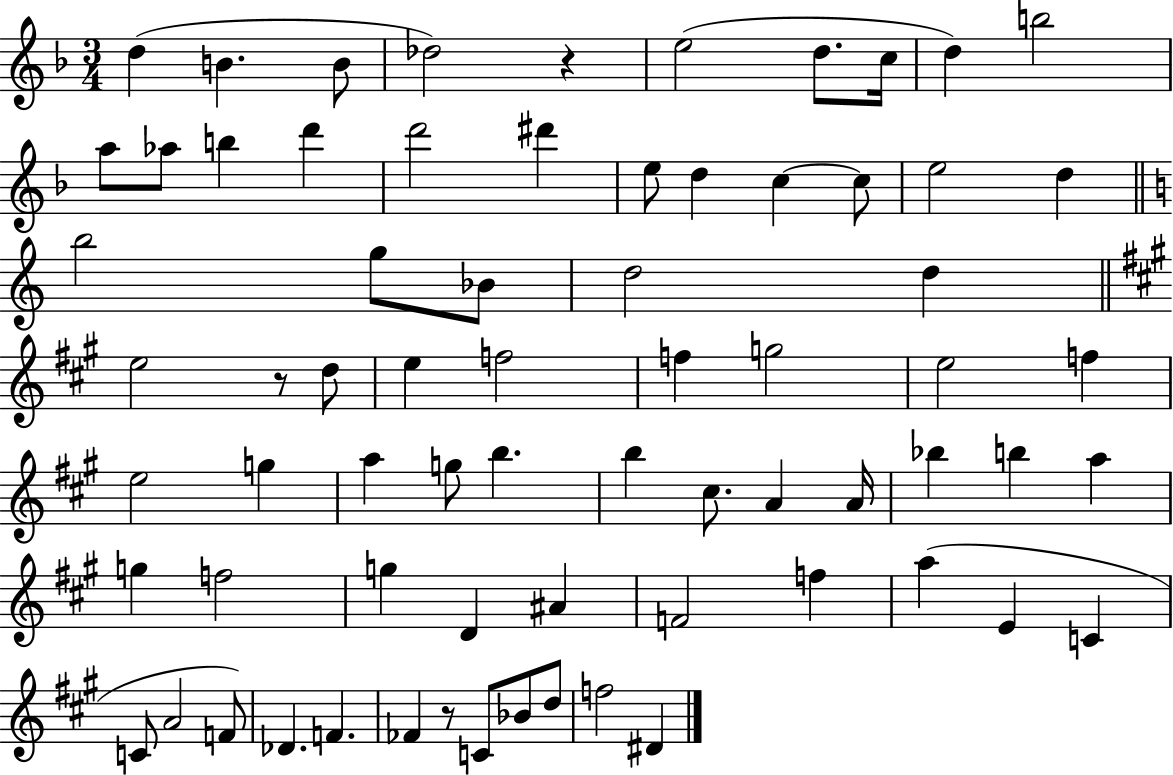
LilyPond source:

{
  \clef treble
  \numericTimeSignature
  \time 3/4
  \key f \major
  d''4( b'4. b'8 | des''2) r4 | e''2( d''8. c''16 | d''4) b''2 | \break a''8 aes''8 b''4 d'''4 | d'''2 dis'''4 | e''8 d''4 c''4~ c''8 | e''2 d''4 | \break \bar "||" \break \key a \minor b''2 g''8 bes'8 | d''2 d''4 | \bar "||" \break \key a \major e''2 r8 d''8 | e''4 f''2 | f''4 g''2 | e''2 f''4 | \break e''2 g''4 | a''4 g''8 b''4. | b''4 cis''8. a'4 a'16 | bes''4 b''4 a''4 | \break g''4 f''2 | g''4 d'4 ais'4 | f'2 f''4 | a''4( e'4 c'4 | \break c'8 a'2 f'8) | des'4. f'4. | fes'4 r8 c'8 bes'8 d''8 | f''2 dis'4 | \break \bar "|."
}